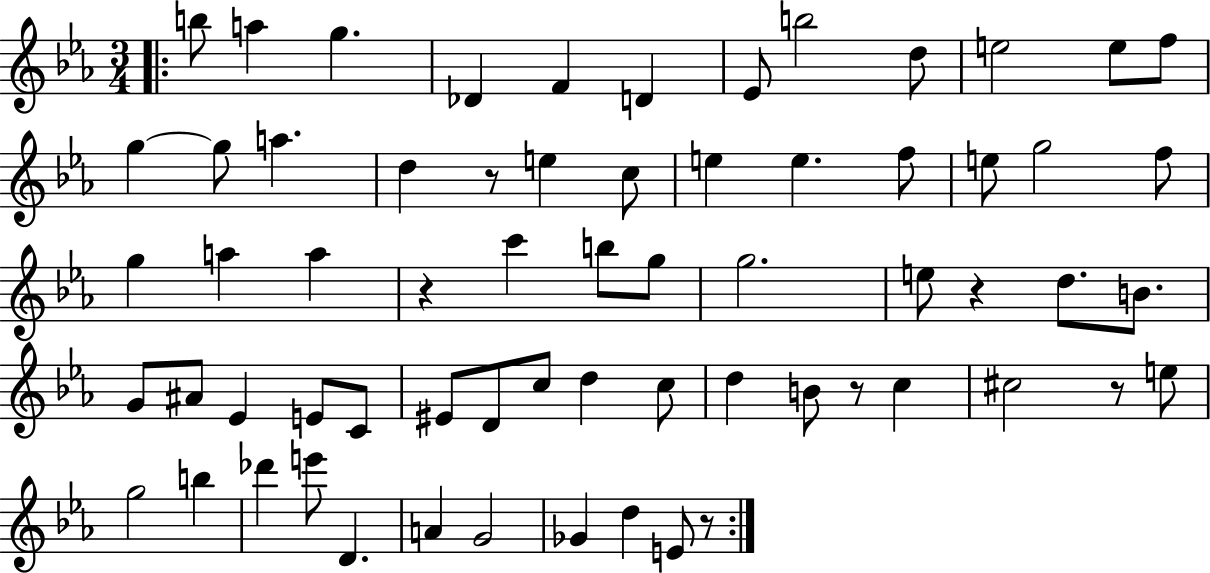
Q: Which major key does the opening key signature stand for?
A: Eb major